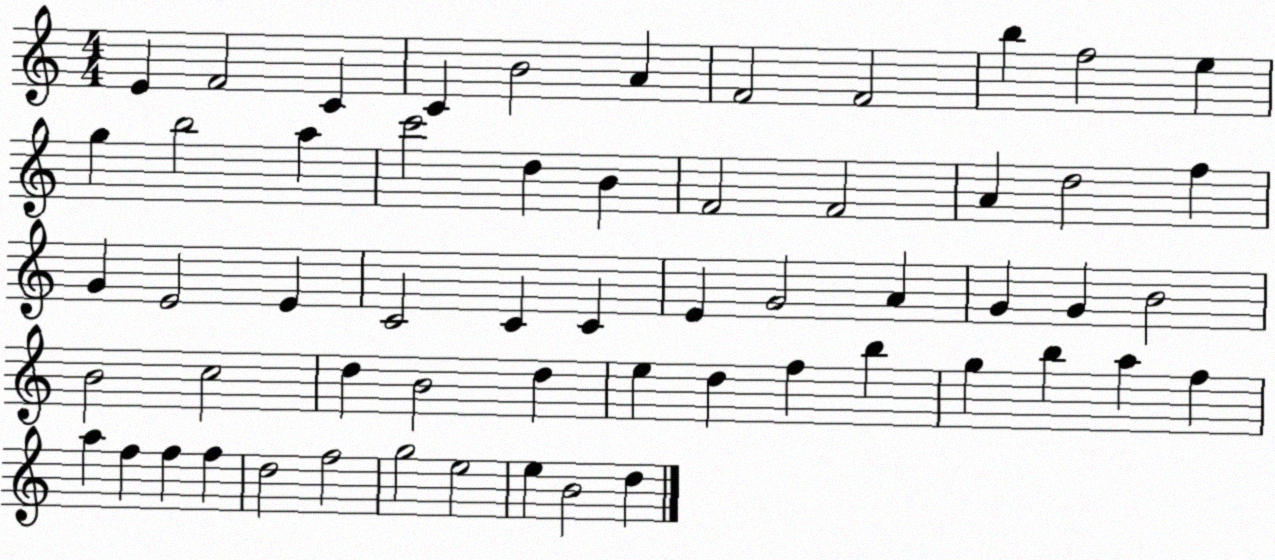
X:1
T:
M:4/4
L:1/8
K:C
E2 F4 C2 | C2 B4 A2 | F4 F4 | b2 f4 e2 |
g2 b4 a2 | c'4 d2 B2 | F4 F4 | A2 d4 f2 |
G2 E4 E2 | C4 C2 C2 | E2 G4 A2 | G2 G2 B4 |
B4 c4 | d2 B4 d2 | e2 d2 f2 b2 | g2 b2 a2 f2 |
a2 f2 f2 f2 | d4 f4 | g4 e4 | e2 B4 d2 |]